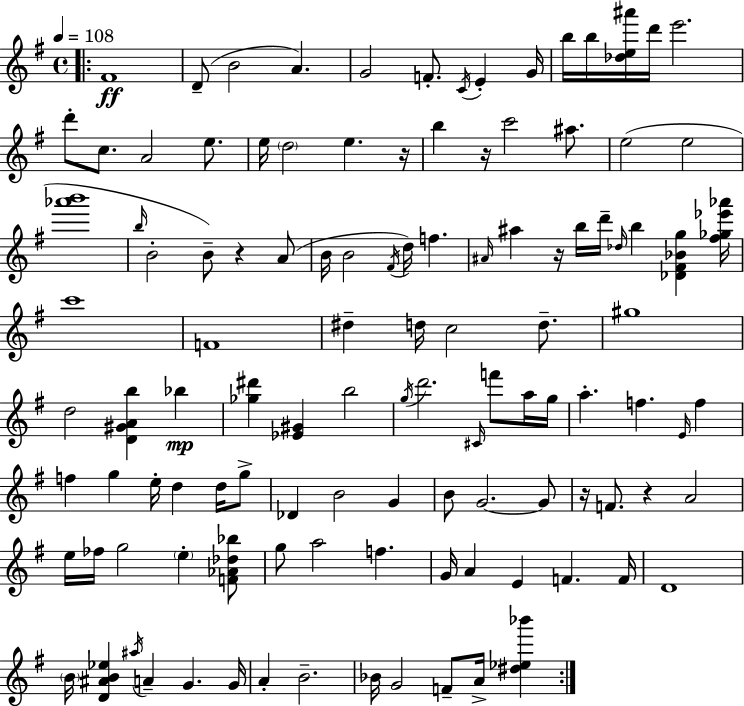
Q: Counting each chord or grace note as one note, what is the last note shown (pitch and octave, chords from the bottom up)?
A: [D#5,Eb5,Bb6]